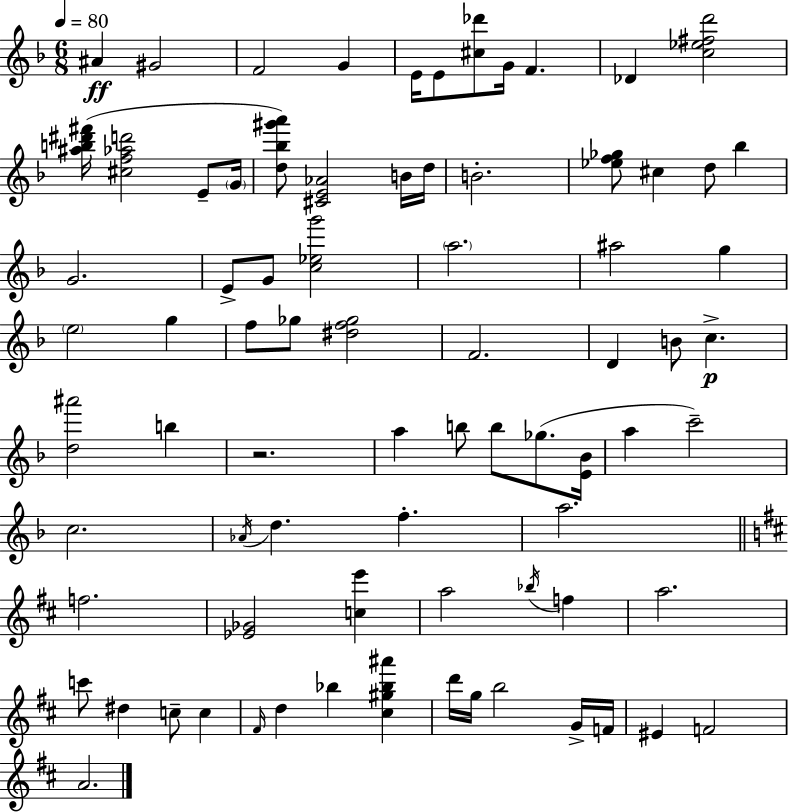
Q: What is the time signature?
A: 6/8